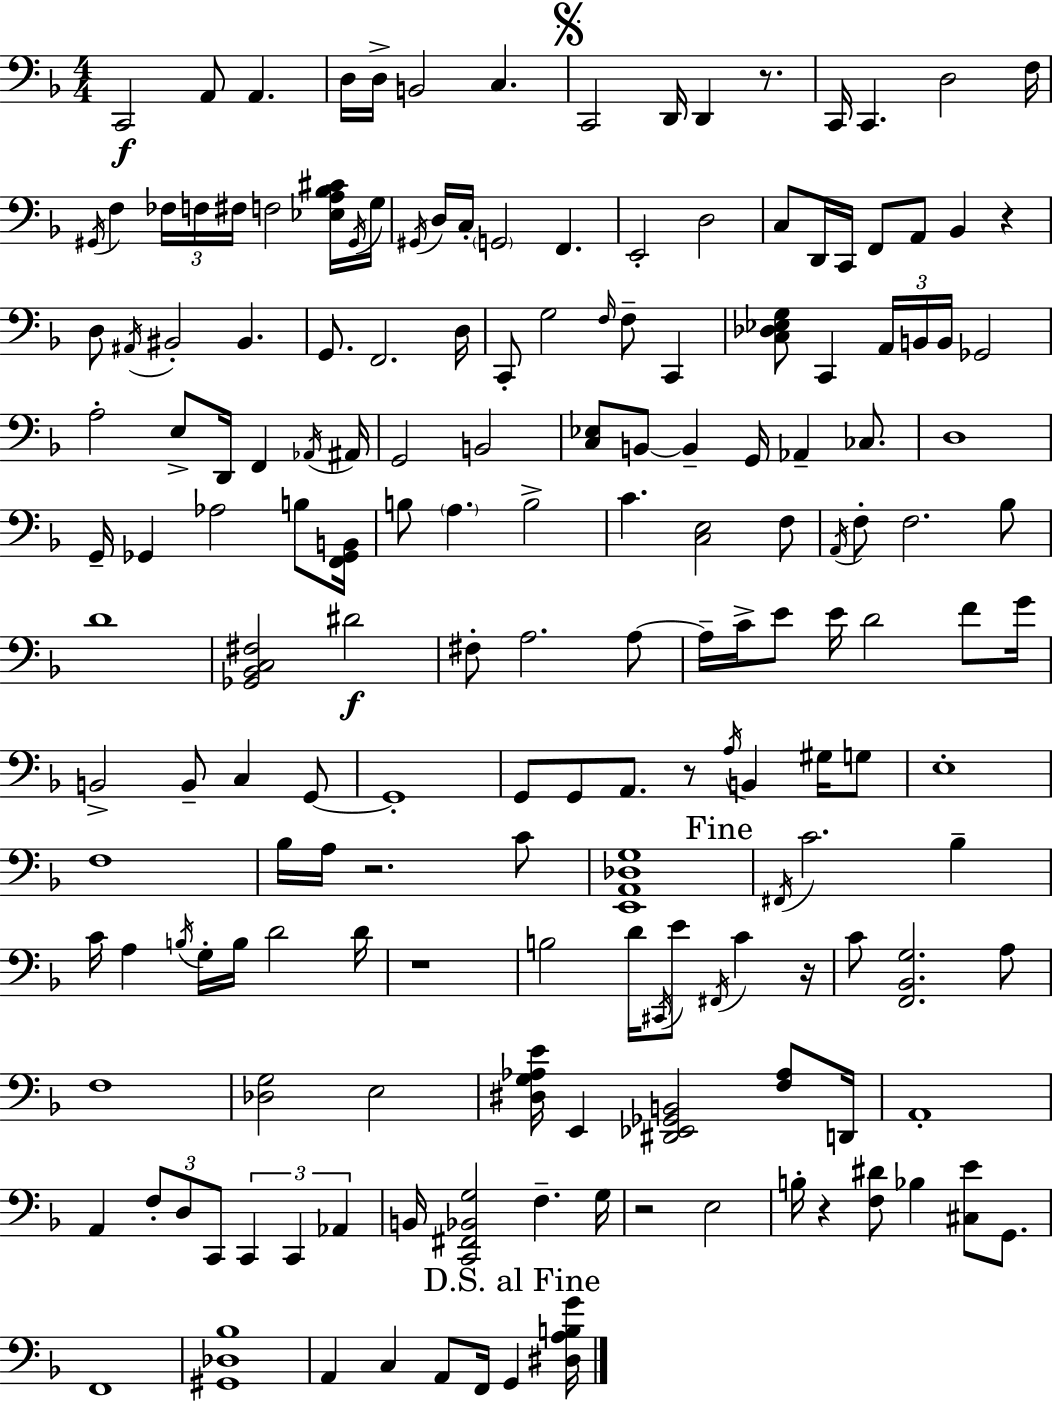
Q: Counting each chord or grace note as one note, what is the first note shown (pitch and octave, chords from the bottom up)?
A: C2